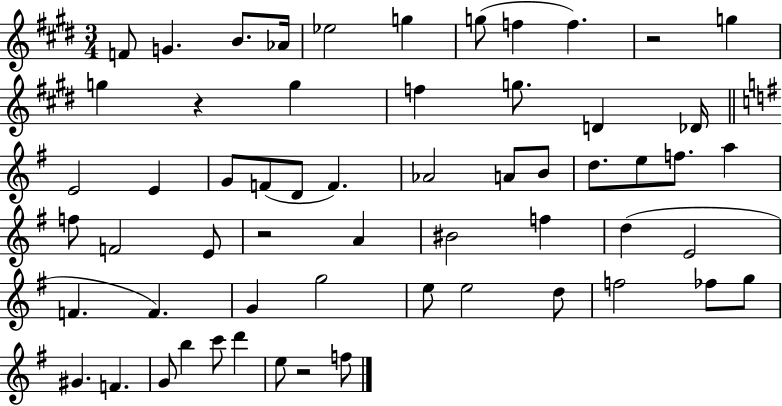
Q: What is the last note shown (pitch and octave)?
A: F5